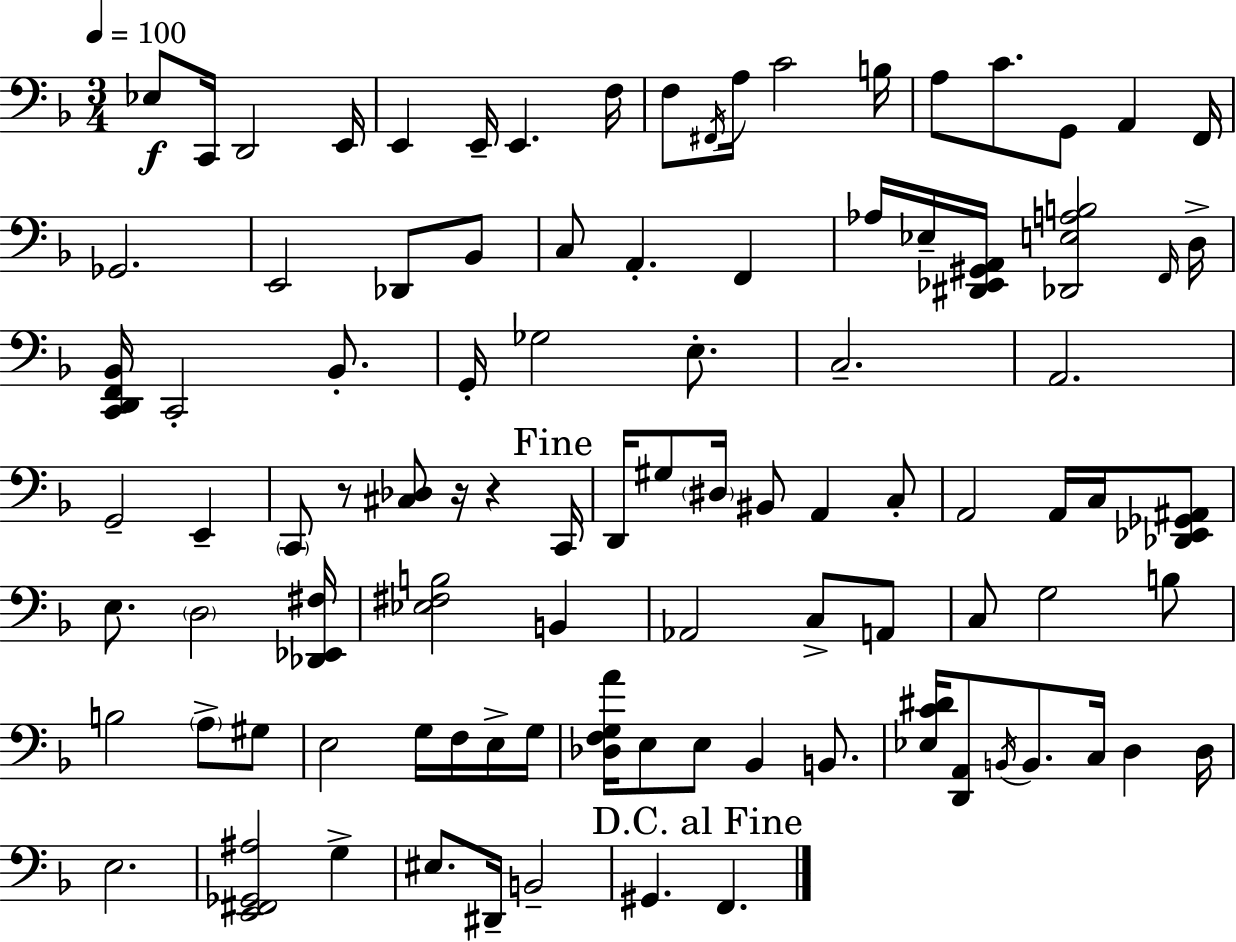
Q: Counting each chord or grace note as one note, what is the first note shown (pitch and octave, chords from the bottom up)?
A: Eb3